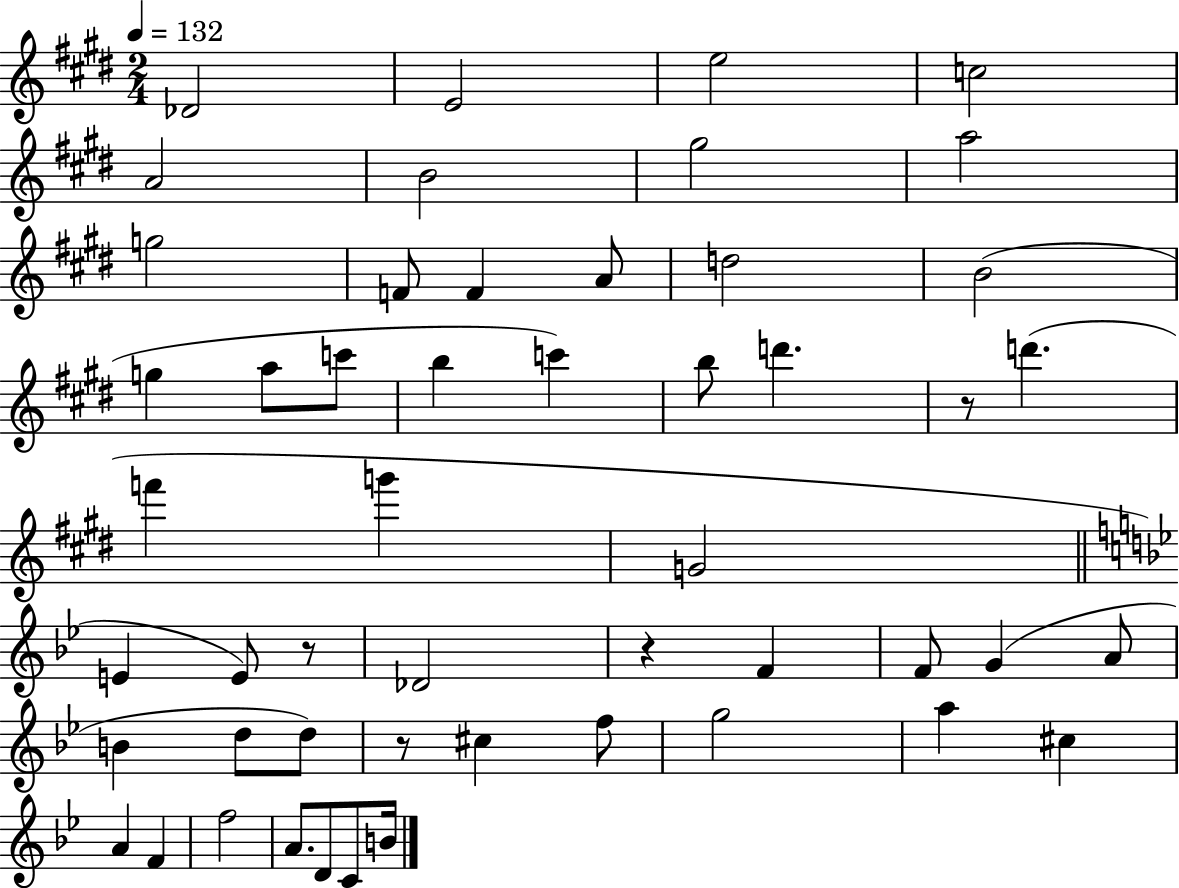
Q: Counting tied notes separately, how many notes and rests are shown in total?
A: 51